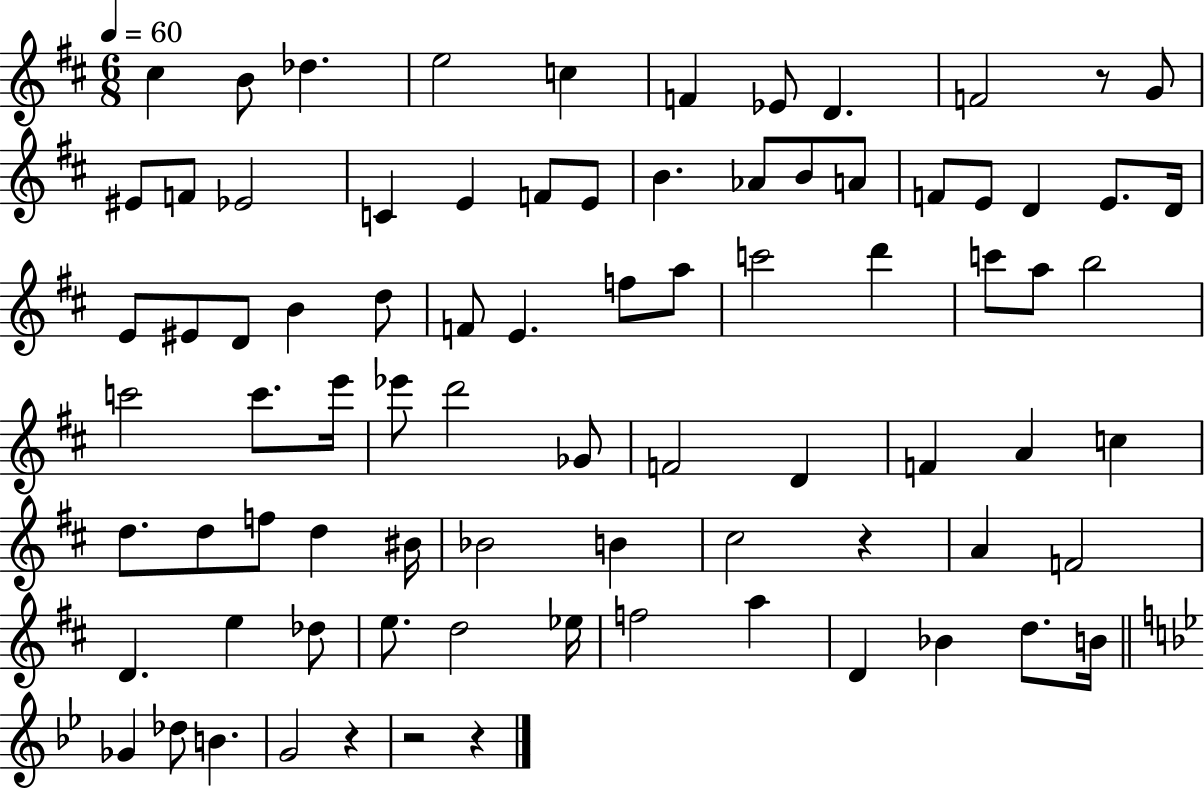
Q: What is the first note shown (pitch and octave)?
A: C#5